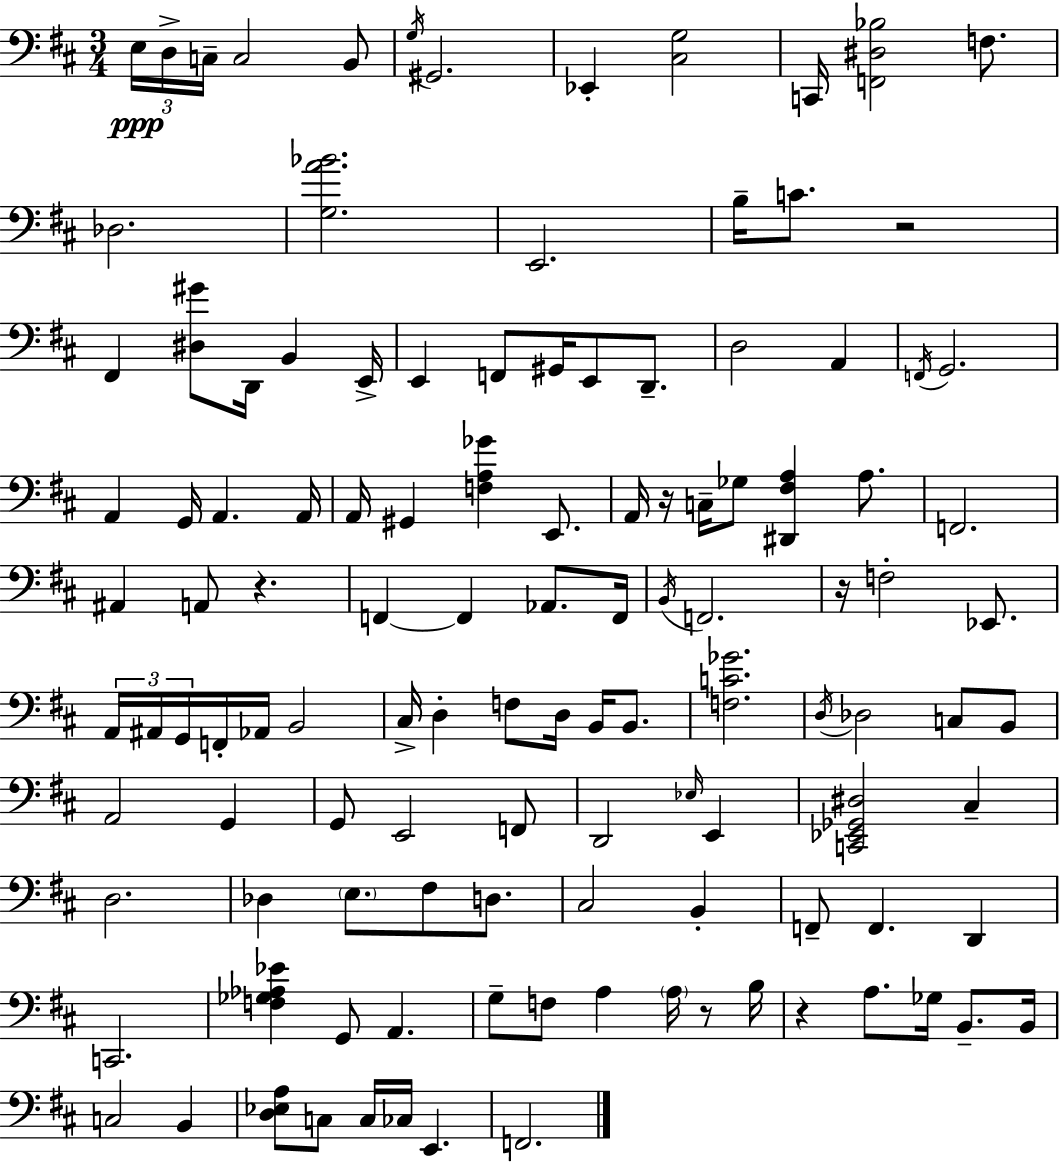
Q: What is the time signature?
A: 3/4